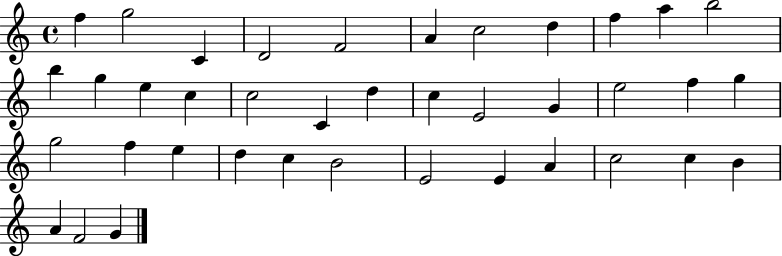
{
  \clef treble
  \time 4/4
  \defaultTimeSignature
  \key c \major
  f''4 g''2 c'4 | d'2 f'2 | a'4 c''2 d''4 | f''4 a''4 b''2 | \break b''4 g''4 e''4 c''4 | c''2 c'4 d''4 | c''4 e'2 g'4 | e''2 f''4 g''4 | \break g''2 f''4 e''4 | d''4 c''4 b'2 | e'2 e'4 a'4 | c''2 c''4 b'4 | \break a'4 f'2 g'4 | \bar "|."
}